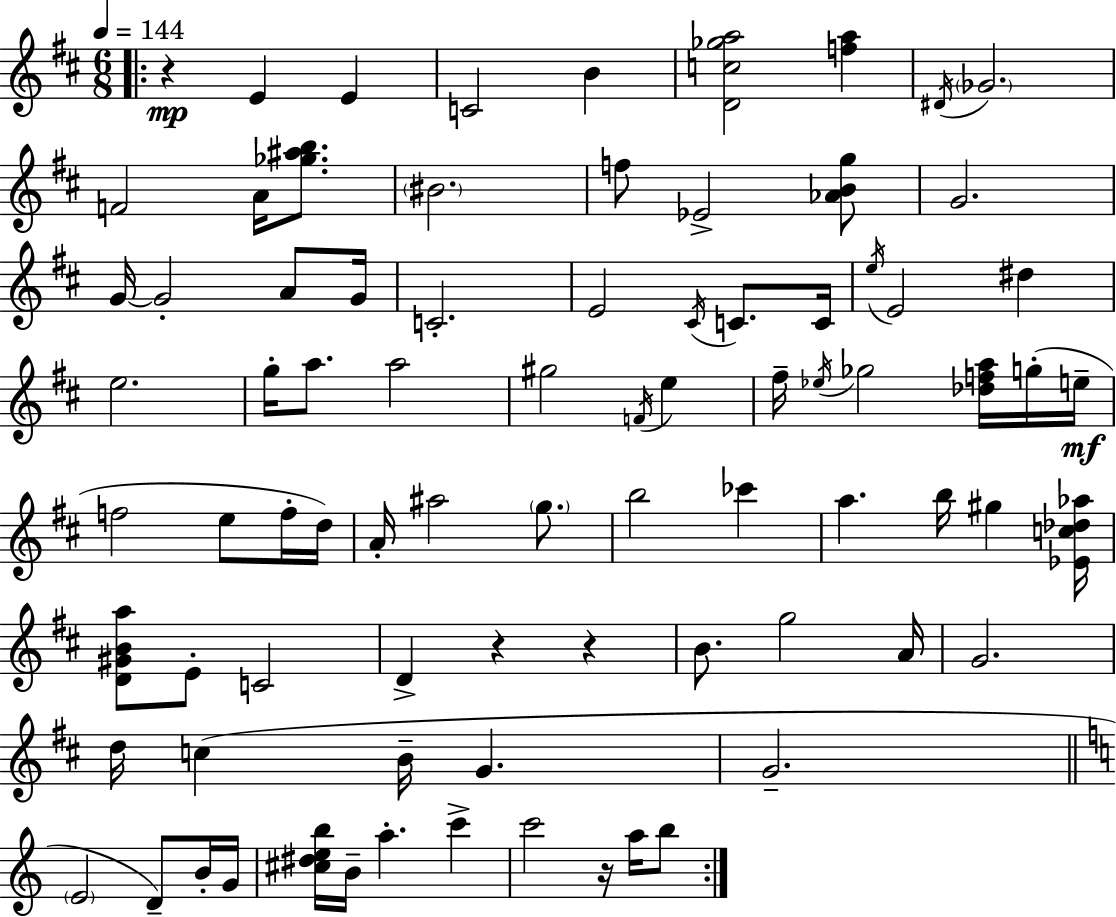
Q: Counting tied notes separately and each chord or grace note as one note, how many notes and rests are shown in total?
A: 82